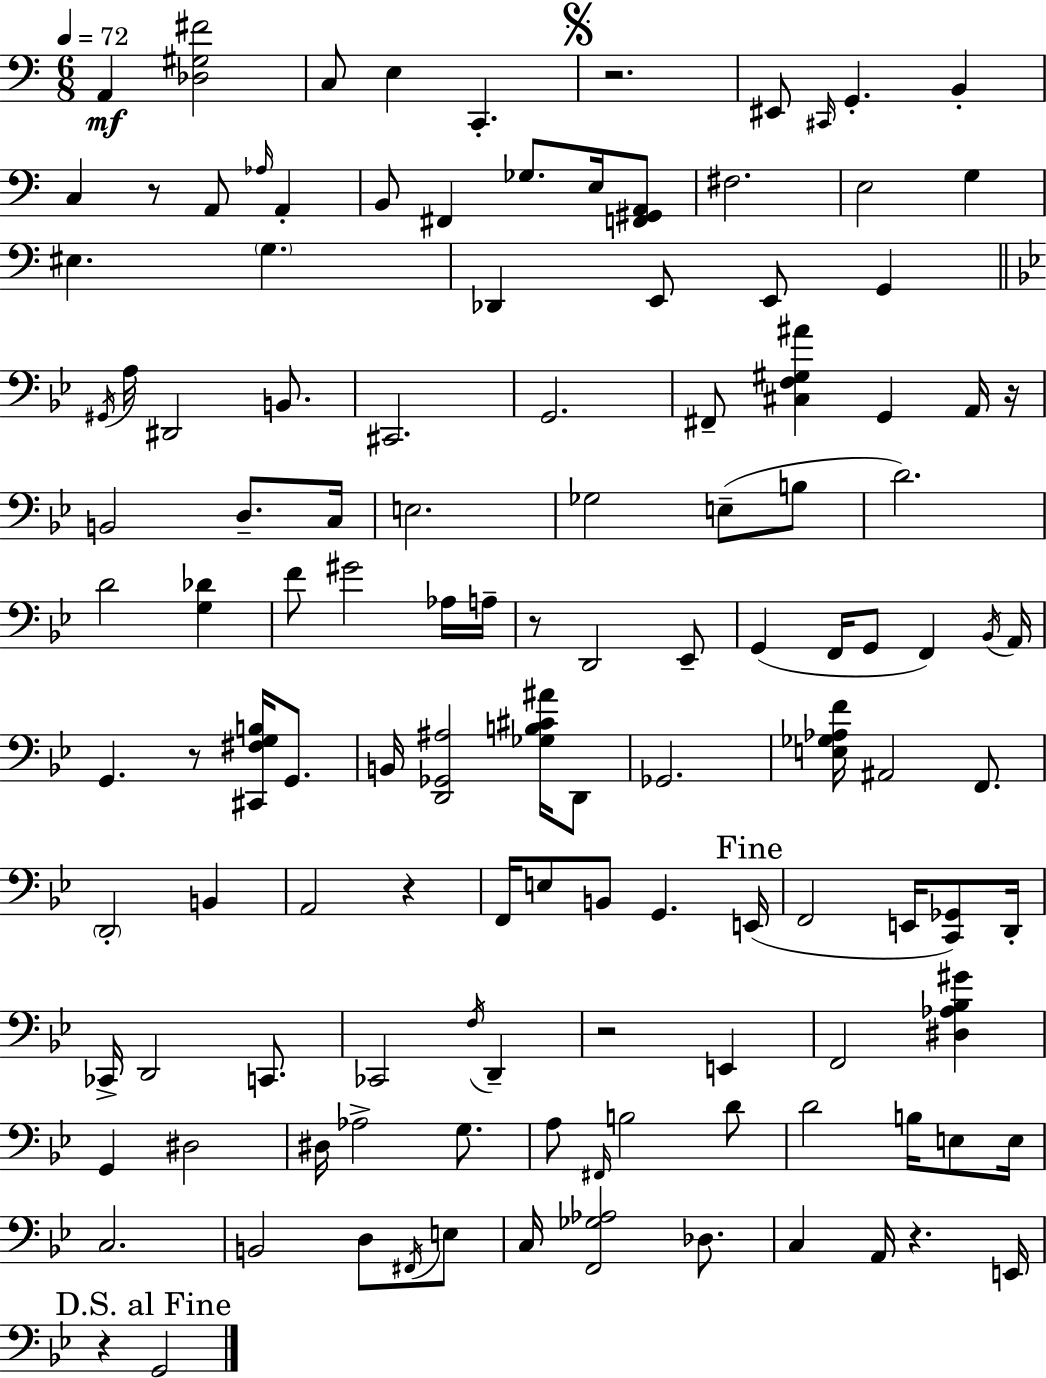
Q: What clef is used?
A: bass